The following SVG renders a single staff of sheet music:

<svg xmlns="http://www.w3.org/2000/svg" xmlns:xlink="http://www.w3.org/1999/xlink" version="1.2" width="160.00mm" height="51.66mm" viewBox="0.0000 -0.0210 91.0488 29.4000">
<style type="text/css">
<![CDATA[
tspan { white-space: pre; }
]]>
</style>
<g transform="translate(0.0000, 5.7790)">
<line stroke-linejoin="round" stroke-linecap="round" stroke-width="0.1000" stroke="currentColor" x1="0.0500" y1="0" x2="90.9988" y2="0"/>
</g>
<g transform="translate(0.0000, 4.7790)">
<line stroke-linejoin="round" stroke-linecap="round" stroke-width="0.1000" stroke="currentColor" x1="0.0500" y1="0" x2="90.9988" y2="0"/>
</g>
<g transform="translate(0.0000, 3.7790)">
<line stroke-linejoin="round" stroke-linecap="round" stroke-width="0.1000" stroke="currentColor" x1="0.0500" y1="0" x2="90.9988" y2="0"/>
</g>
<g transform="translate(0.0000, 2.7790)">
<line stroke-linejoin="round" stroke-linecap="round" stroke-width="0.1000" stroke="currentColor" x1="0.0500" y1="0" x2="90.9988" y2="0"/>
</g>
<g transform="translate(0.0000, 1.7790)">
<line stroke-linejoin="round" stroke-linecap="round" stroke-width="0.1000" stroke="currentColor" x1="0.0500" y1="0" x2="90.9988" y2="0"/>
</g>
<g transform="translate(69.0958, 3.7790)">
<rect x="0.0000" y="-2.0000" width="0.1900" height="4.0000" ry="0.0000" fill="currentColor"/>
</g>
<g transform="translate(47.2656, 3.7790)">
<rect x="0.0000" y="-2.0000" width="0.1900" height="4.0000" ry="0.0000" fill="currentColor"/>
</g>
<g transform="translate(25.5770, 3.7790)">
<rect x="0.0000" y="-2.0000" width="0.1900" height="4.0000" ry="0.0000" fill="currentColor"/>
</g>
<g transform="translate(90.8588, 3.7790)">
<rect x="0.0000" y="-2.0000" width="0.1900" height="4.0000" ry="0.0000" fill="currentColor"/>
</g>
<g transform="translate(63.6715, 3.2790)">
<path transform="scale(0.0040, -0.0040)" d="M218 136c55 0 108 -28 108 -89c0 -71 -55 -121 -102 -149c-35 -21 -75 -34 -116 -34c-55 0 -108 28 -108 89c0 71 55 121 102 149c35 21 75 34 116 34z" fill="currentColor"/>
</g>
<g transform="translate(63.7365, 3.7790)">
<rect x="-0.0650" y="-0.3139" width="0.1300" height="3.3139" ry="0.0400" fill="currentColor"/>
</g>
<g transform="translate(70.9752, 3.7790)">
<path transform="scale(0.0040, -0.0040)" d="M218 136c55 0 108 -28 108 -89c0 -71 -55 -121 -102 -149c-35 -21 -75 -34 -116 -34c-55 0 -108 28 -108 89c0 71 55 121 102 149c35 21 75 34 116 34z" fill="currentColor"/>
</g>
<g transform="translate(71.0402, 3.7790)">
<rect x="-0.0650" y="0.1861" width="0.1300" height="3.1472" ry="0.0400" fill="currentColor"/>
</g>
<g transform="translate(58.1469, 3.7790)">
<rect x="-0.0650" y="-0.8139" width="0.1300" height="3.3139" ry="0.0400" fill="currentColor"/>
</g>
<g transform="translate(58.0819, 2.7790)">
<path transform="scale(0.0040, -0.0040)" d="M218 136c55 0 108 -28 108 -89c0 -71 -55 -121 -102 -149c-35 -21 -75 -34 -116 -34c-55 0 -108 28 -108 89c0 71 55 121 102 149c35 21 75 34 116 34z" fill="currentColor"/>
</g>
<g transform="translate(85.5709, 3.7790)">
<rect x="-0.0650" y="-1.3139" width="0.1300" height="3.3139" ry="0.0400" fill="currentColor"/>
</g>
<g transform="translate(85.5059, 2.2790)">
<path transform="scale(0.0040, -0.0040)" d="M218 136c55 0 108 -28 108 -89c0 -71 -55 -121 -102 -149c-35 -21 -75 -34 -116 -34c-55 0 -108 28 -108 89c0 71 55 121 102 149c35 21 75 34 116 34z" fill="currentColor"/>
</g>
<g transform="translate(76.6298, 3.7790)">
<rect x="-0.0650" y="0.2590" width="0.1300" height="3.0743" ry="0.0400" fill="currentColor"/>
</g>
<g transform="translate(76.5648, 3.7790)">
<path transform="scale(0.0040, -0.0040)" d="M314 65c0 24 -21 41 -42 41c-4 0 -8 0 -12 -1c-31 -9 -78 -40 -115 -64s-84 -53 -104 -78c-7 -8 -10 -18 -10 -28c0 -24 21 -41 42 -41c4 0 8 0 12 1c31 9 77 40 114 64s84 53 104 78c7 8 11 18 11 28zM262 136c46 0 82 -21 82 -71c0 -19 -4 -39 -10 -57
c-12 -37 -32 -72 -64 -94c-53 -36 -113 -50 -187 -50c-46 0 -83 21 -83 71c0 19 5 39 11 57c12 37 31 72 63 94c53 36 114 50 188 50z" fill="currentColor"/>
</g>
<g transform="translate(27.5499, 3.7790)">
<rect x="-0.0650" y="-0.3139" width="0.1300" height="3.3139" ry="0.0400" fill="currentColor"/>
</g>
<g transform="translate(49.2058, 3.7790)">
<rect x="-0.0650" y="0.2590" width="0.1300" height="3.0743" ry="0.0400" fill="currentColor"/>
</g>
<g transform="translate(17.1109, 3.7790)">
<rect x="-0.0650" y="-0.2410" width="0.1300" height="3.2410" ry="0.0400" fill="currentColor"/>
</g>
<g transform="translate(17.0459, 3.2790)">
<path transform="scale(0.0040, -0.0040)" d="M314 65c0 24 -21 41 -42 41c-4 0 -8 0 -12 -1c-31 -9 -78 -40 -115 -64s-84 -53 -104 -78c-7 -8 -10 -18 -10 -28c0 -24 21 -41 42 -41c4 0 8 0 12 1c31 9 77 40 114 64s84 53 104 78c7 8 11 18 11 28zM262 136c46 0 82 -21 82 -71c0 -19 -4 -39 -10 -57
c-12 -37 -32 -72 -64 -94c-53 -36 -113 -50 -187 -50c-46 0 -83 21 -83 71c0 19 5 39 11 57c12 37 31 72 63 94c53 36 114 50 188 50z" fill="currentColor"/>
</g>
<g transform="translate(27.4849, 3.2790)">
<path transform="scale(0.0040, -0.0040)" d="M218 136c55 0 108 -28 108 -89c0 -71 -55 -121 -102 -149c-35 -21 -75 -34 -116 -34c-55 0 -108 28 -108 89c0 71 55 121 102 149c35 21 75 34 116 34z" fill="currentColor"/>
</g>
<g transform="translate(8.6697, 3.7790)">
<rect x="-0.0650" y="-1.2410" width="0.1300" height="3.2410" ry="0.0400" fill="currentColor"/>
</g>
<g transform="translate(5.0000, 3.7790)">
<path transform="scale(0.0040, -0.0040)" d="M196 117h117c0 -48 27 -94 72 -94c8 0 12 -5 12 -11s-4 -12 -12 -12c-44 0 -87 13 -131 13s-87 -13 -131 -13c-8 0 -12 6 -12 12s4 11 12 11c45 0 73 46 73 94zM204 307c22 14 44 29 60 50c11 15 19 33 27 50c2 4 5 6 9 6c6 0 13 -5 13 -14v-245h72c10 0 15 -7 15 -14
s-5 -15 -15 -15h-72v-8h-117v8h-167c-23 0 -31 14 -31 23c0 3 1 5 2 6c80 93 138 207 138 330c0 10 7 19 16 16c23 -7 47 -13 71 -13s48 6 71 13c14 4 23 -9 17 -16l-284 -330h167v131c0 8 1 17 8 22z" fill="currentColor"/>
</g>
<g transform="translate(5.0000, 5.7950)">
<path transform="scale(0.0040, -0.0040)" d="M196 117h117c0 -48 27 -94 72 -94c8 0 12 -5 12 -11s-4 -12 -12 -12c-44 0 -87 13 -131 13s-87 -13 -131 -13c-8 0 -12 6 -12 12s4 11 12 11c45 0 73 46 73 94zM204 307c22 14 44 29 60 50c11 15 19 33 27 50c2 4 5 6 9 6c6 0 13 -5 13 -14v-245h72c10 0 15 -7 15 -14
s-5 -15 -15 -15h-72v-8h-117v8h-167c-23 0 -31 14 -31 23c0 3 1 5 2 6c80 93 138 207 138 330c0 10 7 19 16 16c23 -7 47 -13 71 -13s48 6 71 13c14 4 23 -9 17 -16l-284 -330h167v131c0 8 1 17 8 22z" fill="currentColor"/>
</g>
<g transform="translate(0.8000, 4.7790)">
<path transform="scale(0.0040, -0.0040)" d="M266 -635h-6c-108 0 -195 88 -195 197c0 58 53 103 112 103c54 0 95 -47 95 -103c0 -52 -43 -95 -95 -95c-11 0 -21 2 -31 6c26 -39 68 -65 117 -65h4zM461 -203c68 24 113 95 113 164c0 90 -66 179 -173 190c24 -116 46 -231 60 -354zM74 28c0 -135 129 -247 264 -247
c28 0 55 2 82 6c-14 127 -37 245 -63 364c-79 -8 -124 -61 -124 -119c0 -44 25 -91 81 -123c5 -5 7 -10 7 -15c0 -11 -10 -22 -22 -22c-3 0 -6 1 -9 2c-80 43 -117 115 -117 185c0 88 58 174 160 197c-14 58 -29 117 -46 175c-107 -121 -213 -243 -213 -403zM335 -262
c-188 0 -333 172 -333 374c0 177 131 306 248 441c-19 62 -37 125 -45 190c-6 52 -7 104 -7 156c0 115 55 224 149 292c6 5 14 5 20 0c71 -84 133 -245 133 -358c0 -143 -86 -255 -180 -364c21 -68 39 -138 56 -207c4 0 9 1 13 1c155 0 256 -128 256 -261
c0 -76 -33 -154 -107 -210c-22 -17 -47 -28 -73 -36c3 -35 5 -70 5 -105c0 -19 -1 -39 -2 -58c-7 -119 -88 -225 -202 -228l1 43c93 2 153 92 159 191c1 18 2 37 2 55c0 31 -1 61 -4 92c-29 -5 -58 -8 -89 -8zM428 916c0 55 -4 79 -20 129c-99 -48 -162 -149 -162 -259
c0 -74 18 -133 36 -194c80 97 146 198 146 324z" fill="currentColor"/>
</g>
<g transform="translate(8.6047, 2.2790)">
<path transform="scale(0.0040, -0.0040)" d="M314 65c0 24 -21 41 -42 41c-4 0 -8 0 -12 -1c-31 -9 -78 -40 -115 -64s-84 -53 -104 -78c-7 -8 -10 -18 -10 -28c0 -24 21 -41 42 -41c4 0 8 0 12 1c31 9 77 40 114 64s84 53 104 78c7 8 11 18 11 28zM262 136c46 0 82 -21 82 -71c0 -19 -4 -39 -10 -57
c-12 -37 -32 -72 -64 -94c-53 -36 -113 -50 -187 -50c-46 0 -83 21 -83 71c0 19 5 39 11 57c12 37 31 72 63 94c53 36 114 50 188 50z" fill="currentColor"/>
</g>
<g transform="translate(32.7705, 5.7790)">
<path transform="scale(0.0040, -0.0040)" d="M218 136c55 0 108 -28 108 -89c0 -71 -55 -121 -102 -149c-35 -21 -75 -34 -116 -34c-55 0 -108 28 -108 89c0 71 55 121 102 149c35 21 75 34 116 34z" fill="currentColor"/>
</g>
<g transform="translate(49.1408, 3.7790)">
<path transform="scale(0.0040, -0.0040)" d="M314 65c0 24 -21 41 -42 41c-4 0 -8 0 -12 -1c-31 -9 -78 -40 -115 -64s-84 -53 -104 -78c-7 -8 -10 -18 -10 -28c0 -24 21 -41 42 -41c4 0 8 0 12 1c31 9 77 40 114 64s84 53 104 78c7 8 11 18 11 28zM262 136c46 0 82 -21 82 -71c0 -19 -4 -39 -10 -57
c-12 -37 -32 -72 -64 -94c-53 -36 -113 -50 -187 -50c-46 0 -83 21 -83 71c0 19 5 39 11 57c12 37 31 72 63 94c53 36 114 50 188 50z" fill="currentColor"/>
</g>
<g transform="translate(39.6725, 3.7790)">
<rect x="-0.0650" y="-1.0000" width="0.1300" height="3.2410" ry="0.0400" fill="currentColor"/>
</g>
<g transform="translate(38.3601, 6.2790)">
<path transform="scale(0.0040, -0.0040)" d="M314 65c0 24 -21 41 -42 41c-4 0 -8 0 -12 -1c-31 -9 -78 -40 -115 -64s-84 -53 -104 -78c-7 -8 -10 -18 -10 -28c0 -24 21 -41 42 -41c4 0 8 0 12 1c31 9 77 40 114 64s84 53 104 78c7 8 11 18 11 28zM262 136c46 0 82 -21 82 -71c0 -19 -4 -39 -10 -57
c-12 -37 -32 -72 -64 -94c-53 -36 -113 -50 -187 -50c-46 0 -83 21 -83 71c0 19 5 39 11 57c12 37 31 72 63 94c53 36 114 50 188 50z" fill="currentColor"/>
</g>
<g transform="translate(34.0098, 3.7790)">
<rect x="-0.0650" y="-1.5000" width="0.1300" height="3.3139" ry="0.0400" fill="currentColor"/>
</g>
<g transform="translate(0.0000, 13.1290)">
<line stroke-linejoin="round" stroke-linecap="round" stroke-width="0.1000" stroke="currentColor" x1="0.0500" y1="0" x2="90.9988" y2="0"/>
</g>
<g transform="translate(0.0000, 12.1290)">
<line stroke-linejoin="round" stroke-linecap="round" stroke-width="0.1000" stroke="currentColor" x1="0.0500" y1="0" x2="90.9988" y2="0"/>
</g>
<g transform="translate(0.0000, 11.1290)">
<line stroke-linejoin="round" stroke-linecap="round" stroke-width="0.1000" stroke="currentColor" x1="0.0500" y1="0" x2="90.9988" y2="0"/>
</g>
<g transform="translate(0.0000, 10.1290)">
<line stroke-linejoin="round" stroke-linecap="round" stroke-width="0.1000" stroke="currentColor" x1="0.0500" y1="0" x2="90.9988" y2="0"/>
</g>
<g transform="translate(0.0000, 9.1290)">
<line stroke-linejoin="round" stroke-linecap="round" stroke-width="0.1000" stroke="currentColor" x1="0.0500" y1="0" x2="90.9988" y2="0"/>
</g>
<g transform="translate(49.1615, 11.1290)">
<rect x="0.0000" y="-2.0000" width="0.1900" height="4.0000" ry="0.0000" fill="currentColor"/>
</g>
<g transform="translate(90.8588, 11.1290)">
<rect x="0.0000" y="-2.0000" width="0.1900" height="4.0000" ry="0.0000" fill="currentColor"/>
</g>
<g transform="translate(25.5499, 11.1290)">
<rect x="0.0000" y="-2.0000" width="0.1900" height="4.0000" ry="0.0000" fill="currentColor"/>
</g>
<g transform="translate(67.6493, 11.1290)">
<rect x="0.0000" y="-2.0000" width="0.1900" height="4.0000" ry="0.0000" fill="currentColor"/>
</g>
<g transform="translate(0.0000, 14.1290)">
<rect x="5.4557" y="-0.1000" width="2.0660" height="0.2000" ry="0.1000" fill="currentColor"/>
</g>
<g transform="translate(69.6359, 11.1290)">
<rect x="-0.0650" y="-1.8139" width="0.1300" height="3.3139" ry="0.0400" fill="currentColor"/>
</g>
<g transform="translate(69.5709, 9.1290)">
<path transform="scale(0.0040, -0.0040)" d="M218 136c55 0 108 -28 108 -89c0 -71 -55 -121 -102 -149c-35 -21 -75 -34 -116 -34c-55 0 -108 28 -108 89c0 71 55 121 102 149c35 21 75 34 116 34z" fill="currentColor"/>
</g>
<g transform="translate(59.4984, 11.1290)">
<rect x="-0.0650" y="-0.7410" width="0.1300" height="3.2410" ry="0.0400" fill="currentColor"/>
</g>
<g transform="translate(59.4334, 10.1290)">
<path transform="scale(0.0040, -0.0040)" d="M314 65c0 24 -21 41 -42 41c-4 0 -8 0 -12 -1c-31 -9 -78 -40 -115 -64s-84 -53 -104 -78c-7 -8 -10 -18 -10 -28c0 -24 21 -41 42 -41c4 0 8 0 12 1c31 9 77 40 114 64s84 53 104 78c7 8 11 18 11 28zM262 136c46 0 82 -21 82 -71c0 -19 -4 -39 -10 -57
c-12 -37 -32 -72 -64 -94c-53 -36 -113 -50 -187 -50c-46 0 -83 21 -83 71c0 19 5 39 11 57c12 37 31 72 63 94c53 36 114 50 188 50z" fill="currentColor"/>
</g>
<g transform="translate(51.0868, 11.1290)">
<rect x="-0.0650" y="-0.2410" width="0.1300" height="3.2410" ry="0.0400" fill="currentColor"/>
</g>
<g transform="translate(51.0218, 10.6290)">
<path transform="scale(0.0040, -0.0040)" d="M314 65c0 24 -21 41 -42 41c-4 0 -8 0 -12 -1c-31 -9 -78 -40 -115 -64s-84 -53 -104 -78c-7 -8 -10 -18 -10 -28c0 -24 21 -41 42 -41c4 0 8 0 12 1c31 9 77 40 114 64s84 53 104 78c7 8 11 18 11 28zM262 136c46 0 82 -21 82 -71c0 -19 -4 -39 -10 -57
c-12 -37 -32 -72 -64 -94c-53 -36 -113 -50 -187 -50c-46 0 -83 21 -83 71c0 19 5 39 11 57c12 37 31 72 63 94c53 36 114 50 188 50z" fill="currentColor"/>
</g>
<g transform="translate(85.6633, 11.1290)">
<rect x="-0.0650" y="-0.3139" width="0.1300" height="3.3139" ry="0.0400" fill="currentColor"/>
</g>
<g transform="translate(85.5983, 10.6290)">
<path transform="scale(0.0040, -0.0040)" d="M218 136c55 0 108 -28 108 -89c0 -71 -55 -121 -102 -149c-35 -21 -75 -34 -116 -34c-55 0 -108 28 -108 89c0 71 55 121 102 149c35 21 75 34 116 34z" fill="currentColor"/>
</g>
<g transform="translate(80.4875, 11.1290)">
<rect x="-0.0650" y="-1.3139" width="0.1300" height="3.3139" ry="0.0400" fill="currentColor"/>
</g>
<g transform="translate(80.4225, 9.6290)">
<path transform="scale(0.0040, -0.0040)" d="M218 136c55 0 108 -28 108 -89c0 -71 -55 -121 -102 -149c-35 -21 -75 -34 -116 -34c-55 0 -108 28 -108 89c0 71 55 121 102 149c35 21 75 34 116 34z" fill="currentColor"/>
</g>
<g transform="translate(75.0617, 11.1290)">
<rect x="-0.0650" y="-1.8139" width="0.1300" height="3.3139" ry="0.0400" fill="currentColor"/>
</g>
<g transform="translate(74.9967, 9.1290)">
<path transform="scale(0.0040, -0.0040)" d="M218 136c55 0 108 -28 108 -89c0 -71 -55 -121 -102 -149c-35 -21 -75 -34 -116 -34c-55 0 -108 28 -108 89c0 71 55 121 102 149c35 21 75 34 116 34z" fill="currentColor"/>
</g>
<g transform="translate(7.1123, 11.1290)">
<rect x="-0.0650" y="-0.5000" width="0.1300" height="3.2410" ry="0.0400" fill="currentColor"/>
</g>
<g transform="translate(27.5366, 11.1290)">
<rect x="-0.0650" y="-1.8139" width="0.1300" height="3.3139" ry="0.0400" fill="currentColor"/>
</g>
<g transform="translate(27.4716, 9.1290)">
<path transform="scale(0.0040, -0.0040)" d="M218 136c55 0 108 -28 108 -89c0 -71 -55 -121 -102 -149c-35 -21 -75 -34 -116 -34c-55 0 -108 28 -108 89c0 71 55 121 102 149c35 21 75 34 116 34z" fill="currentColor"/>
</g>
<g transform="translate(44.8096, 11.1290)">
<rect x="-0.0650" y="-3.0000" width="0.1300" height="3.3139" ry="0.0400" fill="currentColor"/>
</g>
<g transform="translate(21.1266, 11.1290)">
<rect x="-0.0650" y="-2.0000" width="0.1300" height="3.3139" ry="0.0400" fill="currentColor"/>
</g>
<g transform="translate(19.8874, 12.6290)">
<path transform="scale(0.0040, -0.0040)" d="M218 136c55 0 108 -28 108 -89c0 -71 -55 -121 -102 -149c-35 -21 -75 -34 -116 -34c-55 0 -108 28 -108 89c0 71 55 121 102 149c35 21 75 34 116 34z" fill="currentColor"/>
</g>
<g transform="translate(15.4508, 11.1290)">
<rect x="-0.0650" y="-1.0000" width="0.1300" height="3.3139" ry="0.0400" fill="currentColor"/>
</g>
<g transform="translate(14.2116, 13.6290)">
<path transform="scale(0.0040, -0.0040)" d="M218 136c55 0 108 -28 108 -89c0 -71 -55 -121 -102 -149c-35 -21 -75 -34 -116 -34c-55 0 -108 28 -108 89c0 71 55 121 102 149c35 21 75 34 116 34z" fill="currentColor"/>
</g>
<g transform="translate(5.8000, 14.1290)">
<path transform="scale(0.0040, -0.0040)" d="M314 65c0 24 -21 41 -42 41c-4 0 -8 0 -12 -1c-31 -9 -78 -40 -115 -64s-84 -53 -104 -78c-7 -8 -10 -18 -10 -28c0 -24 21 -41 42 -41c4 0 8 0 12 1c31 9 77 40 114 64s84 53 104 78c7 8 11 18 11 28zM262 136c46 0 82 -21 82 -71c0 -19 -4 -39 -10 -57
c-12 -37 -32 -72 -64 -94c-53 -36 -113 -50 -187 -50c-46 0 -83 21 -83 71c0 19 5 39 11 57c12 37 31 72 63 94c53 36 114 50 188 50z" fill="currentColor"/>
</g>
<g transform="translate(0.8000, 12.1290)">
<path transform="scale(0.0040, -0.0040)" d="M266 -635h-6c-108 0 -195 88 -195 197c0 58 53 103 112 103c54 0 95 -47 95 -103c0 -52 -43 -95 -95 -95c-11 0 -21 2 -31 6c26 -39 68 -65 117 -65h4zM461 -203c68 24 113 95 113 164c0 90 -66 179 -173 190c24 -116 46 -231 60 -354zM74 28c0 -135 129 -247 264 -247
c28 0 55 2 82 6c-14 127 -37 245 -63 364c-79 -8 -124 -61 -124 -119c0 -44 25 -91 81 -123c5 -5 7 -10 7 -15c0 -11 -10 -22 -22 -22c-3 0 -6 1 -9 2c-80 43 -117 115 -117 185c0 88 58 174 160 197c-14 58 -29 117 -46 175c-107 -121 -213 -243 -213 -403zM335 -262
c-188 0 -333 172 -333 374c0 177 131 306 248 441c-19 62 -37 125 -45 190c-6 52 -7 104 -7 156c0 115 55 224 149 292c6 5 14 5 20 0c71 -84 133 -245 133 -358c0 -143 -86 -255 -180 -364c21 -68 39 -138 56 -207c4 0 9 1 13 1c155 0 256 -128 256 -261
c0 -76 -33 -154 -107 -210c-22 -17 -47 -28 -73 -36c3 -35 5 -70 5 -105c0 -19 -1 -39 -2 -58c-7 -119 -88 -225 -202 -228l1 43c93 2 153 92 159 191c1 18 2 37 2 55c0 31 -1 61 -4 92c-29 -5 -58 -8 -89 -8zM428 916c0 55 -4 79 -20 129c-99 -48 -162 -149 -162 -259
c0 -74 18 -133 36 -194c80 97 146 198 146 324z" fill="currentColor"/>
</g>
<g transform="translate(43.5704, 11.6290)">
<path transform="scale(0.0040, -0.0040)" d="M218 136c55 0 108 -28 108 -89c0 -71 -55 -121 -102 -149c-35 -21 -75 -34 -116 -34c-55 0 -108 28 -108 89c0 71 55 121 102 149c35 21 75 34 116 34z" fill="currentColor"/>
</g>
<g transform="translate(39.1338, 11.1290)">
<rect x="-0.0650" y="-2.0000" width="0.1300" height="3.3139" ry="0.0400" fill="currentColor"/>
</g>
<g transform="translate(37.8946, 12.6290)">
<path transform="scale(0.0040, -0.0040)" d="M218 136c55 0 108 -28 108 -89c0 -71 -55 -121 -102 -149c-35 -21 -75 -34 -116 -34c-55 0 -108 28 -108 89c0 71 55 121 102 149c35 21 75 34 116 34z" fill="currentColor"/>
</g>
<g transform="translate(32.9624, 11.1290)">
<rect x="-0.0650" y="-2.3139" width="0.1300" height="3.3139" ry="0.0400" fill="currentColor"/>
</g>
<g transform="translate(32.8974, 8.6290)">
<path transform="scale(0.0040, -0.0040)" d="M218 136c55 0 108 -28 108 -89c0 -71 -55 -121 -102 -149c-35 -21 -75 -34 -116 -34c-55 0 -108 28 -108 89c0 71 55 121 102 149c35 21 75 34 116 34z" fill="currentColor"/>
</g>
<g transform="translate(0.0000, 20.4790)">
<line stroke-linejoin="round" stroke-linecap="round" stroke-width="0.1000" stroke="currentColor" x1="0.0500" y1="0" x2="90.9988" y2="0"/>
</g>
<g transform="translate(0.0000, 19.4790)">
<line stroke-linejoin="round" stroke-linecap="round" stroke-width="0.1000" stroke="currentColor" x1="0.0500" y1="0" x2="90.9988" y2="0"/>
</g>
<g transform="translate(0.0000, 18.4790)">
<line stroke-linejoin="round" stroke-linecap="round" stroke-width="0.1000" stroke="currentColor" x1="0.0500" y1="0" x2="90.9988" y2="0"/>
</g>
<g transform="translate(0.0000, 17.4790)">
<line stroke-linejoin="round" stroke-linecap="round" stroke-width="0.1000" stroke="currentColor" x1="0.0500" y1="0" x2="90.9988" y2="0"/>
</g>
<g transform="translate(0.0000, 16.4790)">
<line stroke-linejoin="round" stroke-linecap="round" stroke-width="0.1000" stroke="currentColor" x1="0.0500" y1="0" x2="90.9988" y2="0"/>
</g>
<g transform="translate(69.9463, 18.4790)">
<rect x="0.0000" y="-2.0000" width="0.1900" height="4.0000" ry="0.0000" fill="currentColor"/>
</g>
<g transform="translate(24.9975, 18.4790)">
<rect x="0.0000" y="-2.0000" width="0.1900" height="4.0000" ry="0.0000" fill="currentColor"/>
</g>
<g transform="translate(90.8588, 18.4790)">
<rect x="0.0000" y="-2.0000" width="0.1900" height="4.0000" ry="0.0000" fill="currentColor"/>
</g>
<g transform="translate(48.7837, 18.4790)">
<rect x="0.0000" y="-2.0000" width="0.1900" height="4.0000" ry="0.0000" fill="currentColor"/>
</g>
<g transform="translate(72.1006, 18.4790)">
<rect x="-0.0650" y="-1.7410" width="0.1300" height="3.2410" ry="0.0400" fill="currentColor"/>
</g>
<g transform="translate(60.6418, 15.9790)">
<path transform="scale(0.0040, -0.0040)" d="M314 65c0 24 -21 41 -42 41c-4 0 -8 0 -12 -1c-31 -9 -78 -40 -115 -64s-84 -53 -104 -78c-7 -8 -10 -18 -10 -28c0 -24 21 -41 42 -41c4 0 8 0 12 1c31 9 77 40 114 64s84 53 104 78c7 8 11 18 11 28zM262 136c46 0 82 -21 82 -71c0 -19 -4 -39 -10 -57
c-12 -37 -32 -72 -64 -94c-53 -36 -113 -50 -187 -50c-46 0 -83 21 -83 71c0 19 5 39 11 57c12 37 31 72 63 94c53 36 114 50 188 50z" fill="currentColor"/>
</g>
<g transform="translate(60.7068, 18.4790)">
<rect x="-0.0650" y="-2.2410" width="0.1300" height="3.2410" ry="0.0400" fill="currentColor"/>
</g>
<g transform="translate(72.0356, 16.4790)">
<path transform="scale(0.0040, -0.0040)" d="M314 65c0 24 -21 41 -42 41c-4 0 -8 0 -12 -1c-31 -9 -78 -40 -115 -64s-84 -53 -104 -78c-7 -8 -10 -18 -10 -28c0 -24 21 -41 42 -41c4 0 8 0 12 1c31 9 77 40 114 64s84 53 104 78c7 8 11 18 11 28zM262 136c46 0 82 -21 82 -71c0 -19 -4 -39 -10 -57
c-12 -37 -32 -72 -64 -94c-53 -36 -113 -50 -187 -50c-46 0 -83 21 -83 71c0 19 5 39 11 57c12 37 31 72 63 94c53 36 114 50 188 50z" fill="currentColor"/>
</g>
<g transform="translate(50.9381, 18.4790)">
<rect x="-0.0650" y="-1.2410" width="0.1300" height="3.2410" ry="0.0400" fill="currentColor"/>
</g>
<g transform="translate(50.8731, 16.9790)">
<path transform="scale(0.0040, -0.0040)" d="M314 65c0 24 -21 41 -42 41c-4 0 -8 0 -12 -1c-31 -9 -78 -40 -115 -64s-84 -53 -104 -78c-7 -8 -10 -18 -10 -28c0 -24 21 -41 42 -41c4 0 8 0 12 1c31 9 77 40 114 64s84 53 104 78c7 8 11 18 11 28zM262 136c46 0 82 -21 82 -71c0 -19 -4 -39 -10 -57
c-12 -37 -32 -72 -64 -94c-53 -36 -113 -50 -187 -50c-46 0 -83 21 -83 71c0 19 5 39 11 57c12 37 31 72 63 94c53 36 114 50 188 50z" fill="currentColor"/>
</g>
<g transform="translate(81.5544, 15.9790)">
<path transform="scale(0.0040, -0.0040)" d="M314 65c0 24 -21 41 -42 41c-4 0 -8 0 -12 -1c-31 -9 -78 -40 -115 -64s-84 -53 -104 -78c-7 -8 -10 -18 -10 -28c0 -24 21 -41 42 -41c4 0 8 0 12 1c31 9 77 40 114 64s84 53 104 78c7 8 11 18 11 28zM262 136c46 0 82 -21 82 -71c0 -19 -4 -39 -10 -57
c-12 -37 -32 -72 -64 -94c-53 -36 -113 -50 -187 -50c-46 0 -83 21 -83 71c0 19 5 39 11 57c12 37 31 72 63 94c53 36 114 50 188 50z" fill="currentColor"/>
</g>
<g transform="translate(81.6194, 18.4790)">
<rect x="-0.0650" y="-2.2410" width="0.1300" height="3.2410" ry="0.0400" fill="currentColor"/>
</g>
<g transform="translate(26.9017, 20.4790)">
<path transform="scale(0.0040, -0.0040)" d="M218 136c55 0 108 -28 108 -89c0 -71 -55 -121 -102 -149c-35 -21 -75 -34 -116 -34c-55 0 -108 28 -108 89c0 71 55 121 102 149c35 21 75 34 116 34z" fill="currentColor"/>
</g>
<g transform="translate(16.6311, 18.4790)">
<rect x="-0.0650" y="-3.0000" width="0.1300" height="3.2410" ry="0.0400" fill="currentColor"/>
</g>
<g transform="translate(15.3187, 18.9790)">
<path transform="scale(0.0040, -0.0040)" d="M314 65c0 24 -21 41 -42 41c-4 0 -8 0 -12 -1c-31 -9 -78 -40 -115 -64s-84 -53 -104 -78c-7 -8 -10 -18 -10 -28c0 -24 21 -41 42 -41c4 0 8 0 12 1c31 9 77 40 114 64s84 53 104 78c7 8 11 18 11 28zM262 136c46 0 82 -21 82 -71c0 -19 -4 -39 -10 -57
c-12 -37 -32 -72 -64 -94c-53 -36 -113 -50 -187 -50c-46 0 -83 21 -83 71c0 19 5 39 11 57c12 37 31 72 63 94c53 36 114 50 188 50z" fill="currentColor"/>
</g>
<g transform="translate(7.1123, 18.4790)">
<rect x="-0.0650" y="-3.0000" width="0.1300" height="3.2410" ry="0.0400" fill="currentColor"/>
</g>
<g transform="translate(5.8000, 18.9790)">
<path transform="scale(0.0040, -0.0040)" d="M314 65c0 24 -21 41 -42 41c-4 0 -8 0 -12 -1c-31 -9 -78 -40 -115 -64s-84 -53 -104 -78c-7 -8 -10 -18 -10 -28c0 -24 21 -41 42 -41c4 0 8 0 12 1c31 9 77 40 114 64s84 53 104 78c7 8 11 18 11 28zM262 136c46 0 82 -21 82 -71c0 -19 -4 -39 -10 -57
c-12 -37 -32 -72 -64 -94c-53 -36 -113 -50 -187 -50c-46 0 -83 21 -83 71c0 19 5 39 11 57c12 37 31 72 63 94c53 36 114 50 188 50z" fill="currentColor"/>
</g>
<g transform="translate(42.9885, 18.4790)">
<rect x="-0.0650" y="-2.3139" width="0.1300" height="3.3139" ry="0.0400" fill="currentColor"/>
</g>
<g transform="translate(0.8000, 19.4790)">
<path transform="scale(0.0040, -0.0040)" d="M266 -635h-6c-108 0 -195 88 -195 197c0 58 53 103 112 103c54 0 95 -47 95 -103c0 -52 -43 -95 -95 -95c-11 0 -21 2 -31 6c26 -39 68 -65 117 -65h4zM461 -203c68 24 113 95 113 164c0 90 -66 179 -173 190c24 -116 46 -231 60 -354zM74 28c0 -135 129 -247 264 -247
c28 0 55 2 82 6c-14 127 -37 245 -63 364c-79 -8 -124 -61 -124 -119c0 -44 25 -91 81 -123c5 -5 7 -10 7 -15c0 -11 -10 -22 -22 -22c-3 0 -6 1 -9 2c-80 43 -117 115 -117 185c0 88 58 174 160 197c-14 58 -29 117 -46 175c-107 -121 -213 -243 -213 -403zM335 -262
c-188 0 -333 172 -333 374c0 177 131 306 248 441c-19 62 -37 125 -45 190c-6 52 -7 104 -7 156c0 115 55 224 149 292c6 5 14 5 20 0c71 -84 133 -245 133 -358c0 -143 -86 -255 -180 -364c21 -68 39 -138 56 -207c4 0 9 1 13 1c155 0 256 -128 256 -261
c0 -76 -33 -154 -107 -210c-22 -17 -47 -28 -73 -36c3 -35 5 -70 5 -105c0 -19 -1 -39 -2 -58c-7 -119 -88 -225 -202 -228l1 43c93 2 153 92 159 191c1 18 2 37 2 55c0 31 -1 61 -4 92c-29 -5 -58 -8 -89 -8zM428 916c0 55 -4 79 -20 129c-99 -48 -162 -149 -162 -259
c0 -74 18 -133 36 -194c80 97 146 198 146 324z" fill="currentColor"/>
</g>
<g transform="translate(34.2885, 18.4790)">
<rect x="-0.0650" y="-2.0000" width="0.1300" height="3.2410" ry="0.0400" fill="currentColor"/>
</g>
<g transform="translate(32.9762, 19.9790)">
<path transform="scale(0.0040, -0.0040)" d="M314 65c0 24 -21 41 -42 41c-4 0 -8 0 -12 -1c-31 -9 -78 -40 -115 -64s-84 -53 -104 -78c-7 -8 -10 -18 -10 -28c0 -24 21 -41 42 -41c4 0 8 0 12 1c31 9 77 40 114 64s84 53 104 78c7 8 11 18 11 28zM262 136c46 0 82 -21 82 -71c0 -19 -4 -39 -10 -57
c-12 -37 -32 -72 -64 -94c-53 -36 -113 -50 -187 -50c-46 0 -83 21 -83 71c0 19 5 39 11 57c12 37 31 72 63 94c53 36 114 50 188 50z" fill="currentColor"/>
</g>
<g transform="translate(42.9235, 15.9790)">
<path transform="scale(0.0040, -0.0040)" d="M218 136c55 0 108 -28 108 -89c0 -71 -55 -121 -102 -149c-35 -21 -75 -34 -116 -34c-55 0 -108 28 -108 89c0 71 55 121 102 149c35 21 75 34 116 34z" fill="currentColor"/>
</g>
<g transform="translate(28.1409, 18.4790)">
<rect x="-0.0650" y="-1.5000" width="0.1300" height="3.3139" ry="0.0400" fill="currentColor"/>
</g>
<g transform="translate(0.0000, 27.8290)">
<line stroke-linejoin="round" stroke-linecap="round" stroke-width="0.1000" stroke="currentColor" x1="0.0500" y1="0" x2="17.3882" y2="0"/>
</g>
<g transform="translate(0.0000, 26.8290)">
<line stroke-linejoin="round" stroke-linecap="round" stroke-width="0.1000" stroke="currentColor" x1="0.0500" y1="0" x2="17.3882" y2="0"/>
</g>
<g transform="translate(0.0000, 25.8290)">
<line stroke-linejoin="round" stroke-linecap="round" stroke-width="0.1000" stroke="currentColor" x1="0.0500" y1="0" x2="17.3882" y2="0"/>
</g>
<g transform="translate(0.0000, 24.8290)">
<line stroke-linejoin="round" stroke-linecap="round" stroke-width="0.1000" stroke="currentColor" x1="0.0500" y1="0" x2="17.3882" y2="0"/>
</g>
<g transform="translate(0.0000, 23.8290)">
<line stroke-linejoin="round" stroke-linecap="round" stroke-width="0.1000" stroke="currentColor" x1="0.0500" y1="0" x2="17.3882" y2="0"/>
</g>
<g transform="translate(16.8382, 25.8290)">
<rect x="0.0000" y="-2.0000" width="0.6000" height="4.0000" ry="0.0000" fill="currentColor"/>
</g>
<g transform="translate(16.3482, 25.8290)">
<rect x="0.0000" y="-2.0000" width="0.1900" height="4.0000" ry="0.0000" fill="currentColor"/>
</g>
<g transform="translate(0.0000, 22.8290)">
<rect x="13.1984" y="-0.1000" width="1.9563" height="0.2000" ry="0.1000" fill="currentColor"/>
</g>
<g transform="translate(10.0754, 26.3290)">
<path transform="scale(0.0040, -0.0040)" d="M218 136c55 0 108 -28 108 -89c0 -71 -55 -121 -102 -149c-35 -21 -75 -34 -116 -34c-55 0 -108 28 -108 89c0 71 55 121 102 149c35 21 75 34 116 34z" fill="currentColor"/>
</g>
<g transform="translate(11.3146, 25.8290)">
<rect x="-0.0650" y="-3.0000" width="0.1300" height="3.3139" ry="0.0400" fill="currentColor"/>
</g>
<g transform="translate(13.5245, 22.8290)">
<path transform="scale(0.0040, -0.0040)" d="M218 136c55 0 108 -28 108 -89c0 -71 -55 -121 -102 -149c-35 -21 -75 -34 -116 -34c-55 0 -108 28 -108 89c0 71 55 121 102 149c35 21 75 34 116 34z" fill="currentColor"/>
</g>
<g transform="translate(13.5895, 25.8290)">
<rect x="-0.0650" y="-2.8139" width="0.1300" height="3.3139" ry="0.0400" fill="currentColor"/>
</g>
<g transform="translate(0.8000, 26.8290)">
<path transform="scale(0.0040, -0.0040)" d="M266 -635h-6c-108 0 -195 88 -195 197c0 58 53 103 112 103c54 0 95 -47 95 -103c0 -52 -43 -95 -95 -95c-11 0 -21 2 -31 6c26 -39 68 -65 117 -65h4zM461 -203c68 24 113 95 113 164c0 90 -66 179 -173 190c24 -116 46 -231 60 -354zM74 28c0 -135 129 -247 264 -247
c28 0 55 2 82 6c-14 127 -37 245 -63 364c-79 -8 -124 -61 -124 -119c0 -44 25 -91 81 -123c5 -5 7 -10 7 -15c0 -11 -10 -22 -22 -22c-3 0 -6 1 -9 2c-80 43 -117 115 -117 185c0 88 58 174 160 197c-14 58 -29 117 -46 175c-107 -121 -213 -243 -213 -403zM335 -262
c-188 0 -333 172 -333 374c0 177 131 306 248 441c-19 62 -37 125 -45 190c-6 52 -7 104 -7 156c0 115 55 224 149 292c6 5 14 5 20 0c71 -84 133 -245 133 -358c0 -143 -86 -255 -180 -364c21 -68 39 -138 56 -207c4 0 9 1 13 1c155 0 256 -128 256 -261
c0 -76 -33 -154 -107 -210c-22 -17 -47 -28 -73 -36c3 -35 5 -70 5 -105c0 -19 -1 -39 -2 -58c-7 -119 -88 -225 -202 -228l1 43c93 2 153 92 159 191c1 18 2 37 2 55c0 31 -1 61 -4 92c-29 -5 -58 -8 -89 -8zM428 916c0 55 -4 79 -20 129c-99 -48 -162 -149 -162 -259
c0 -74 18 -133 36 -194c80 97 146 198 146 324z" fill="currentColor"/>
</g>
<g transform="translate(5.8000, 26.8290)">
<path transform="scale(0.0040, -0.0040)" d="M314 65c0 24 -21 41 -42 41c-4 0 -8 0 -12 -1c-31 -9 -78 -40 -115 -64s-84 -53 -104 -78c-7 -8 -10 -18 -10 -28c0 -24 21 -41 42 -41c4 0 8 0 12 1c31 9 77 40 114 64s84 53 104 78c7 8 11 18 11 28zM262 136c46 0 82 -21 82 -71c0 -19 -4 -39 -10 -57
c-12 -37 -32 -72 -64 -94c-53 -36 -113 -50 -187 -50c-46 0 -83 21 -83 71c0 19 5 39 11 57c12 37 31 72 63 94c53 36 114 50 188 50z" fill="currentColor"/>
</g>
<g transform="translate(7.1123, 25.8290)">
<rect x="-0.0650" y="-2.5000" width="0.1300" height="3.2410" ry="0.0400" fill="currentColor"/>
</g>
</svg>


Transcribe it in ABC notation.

X:1
T:
M:4/4
L:1/8
K:C
e4 c4 | c2 E2 D4 | B4 d2 c2 | B2 B4 e2 |
C4 D2 F2 | f2 g2 F2 A2 | c4 d4 | f2 f2 e2 c2 |
A4 A4 | E2 F4 g2 | e4 g4 | f4 g4 |
G4 A2 a2 |]